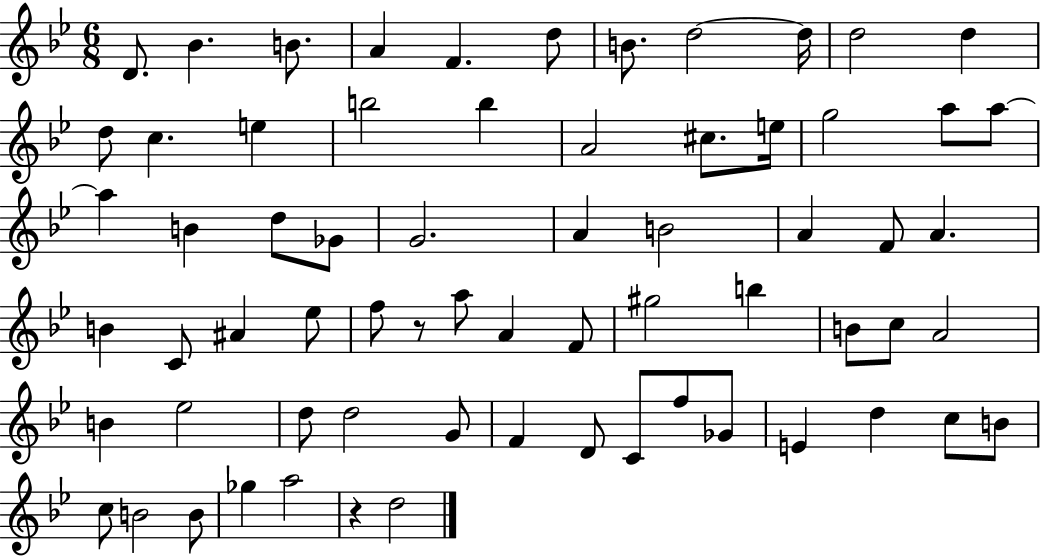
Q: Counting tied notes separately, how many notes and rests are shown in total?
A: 67